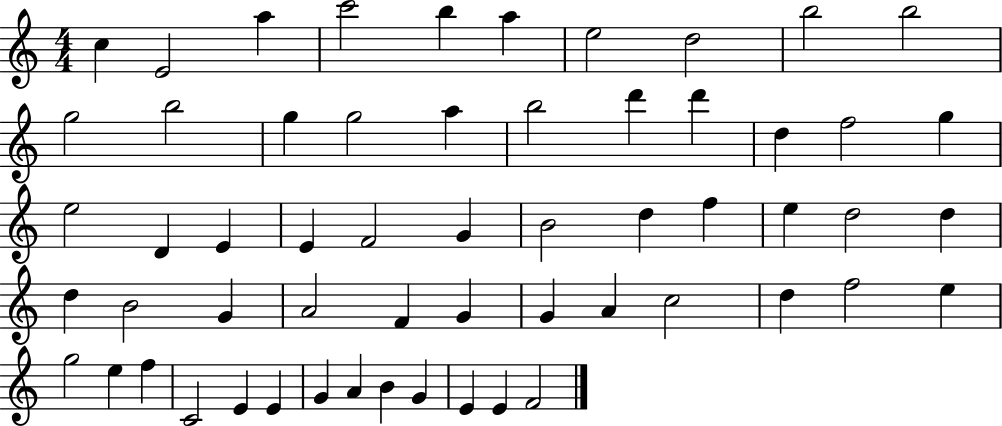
C5/q E4/h A5/q C6/h B5/q A5/q E5/h D5/h B5/h B5/h G5/h B5/h G5/q G5/h A5/q B5/h D6/q D6/q D5/q F5/h G5/q E5/h D4/q E4/q E4/q F4/h G4/q B4/h D5/q F5/q E5/q D5/h D5/q D5/q B4/h G4/q A4/h F4/q G4/q G4/q A4/q C5/h D5/q F5/h E5/q G5/h E5/q F5/q C4/h E4/q E4/q G4/q A4/q B4/q G4/q E4/q E4/q F4/h